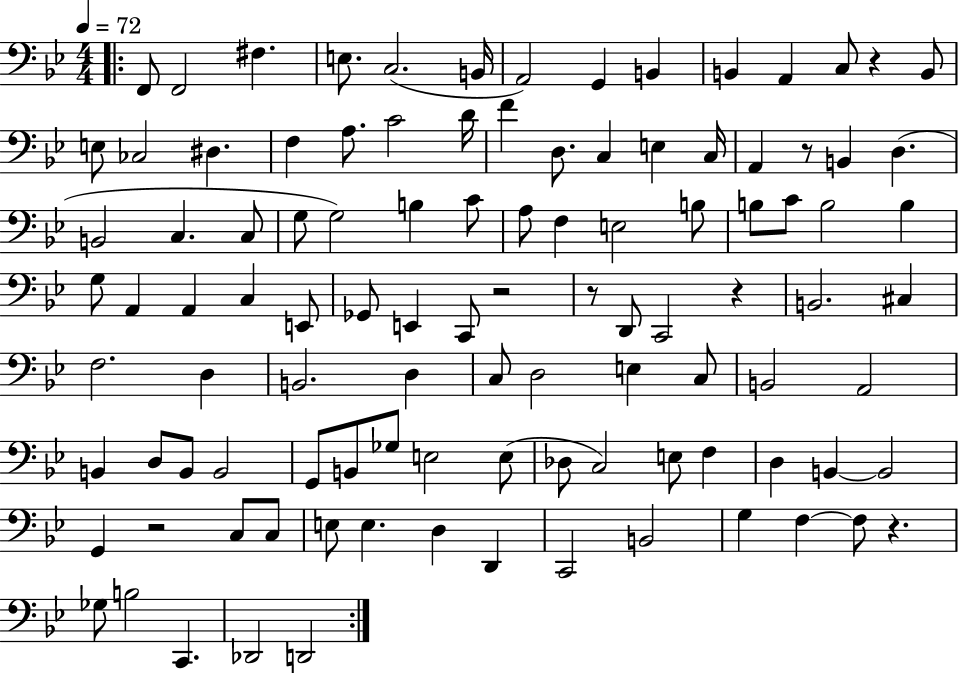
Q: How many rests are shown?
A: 7